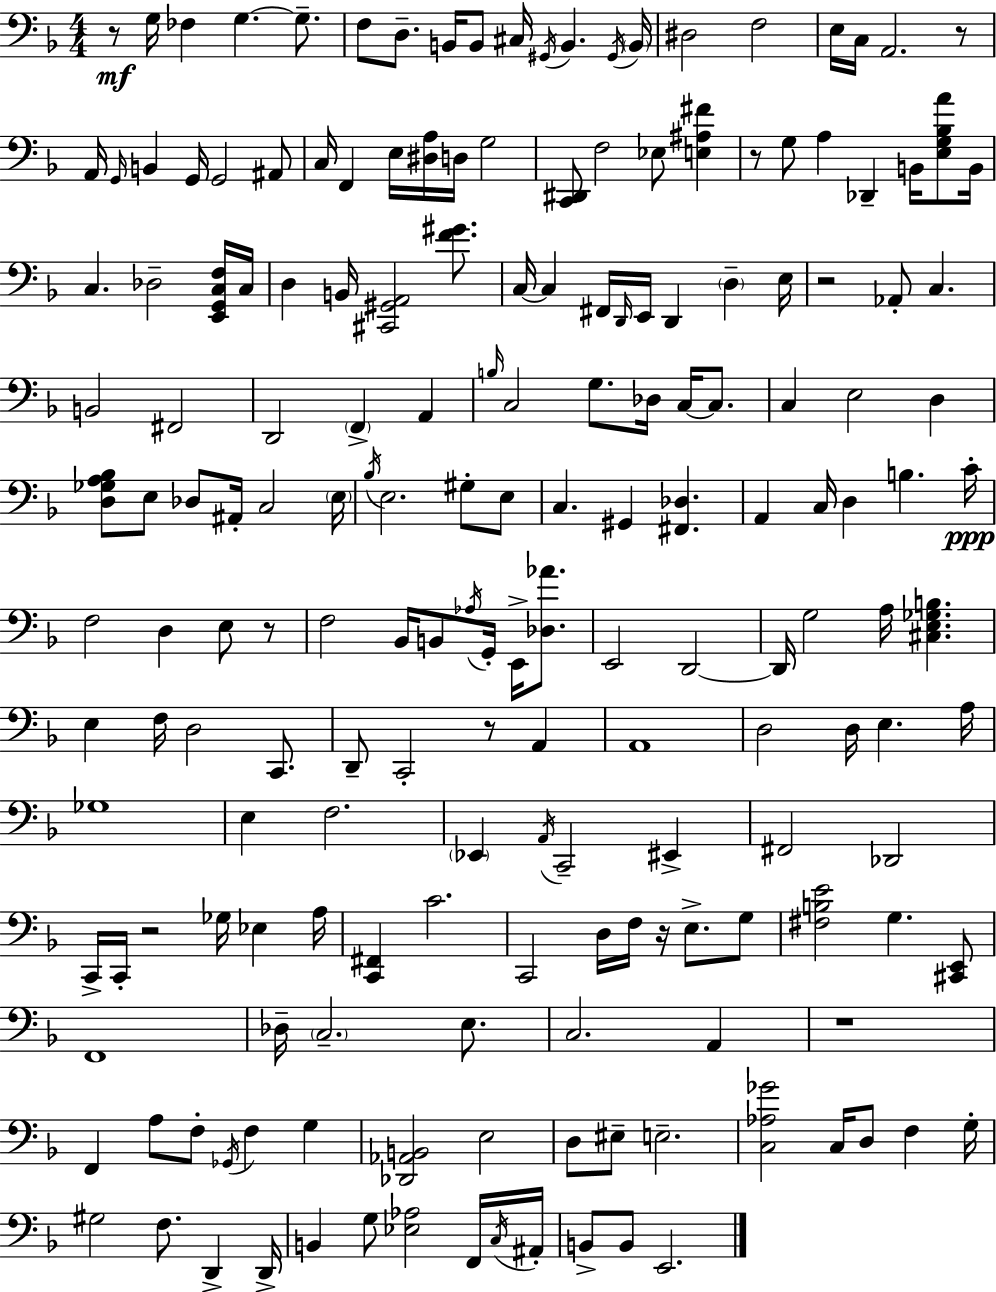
X:1
T:
M:4/4
L:1/8
K:Dm clef=bass
!mf!z G,/2 _F,2 G,3- !tenuto!G,3/2 | F, !tenuto!D,3/2 =B,,/2 =B,, ^C,/2 {/^G,,/2} =B,,3 {/^G,,/2} =B,,/2 | ^D,4 F,4 | E,/2 C,/2 A,,6 z |
A,,/2 {G,,/2} =B,,2 G,,/2 G,,4 ^A,, | C,/2 F,,2 E,/2 [^D,A,]/2 =D,/2 G,4 | [C,,^D,,] F,4 _E, [=E,^A,^F]2 | z G, A,2 !tenuto!_D,,2 =B,,/2 [E,G,_B,A] =B,,/2 |
C,3 !tenuto!_D,4 [E,,G,,C,F,]/2 C,/2 | D,2 =B,,/2 [^C,,^G,,A,,]4 [F^G]3/2 | C,/2- C,2 ^F,,/2 {D,,/2} E,,/2 D,,2 !tenuto!D,2 E,/2 | z4 ._A,, C,3 |
=B,,4 ^F,,4 | D,,4 !accent!F,,2 A,,2 | {=B,/2} C,4 G,3/2 _D,/2 C,/2- C,3/2 | C,2 E,4 D,2 |
[D,_G,A,B,] E, _D, .^A,,/2 C,4 E,/2 | {/B,/2} E,6 .^G, E, | C,3 ^G,,2 [^F,,_D,]3 | A,,2 C,/2 D,2 =B,3 !ppp!.C/2 |
F,4 D,2 E, z | F,4 B,,/2 =B,, {/_A,/2} .G,,/2 !accent!E,,/2 [_D,_A]3/2 | E,,4 D,,4- | D,,/2 G,4 A,/2 [^C,E,_G,=B,]3 |
E,2 F,/2 D,4 C,,3/2 | !tenuto!D,, .C,,4 z A,,2 | A,,8 | D,4 D,/2 E,3 A,/2 |
_G,8 | E,2 F,6 | _E,,2 {/A,,/2} !tenuto!C,,4 !accent!^E,,2 | ^F,,4 _D,,4 |
!accent!C,,/2 .C,,/2 z4 _G,/2 _E,2 A,/2 | [C,,^F,,]2 C6 | C,,4 D,/2 F,/2 z/2 !accent!E,3/2 G, | [^F,=B,E]4 G,3 [^C,,E,,] |
F,,8 | !tenuto!_D,/2 !tenuto!C,6 E,3/2 | C,6 A,,2 | z8 |
F,,2 A, .F, {/_G,,/2} F,2 =G,2 | [_D,,_A,,=B,,]4 E,4 | D, !tenuto!^E, !tenuto!=E,6 | [C,_A,_G]4 C,/2 D, F,2 .=G,/2 |
^G,4 F,3/2 !accent!D,,2 !accent!D,,/2 | =B,,2 G, [_E,_A,]4 F,,/2 {/C,/2} .^A,,/2 | !accent!=B,, =B,, E,,6 |]